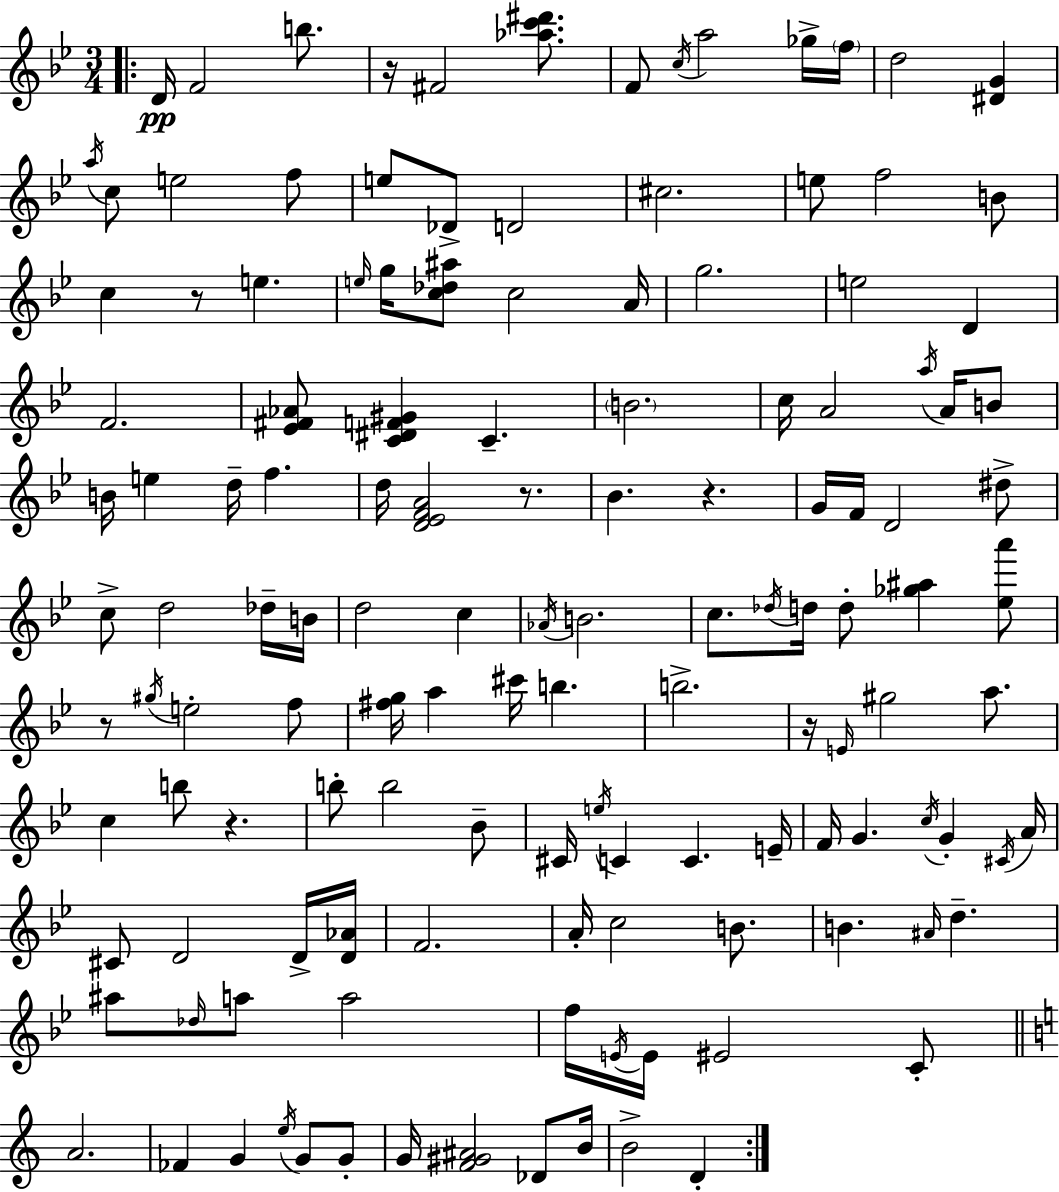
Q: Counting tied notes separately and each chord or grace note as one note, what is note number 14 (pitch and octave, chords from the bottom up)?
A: C5